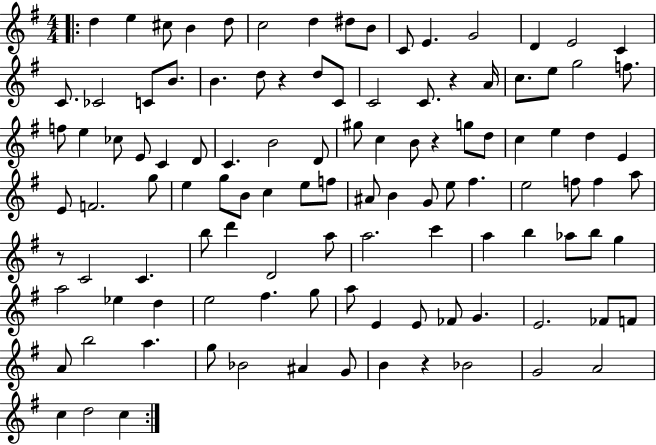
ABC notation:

X:1
T:
M:4/4
L:1/8
K:G
|: d2 e2 ^c B2 d | c4 d2 ^d B | C E3 G4 | D2 E4 C2 |
C3/2 _C4 =C B3/2 | B3 d z2 d C | C4 C3/2 z2 A/2 | c3/2 e g4 =f3/2 |
=f e2 _c E =C2 D | C3 B4 D | ^g c2 B z2 =g d | c2 e2 d2 E2 |
E =F6 g | e2 g B c2 e =f | ^A B2 G e f3 | e4 =f =f2 a |
z C4 C3 | b d'2 D4 a | a6 c'2 | a2 b2 _a b g2 |
a4 _e2 d2 | e4 f3 g | a E2 E _F G3 | E6 _F =F |
A b4 a3 | g _B4 ^A2 G | B2 z2 _B4 | G4 A4 |
c2 d4 c2 :|